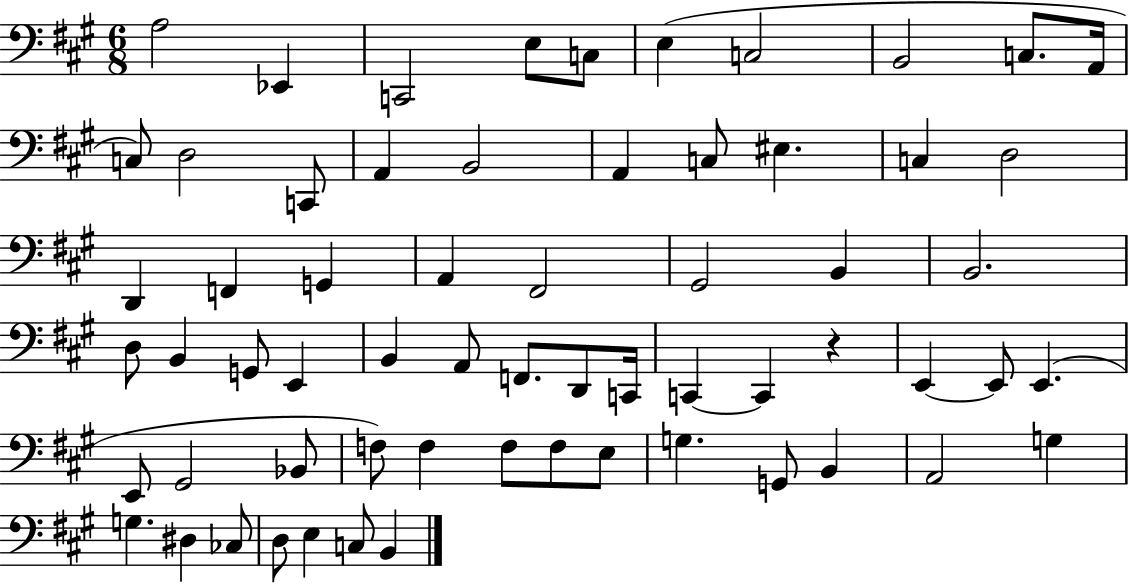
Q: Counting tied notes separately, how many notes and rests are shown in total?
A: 63